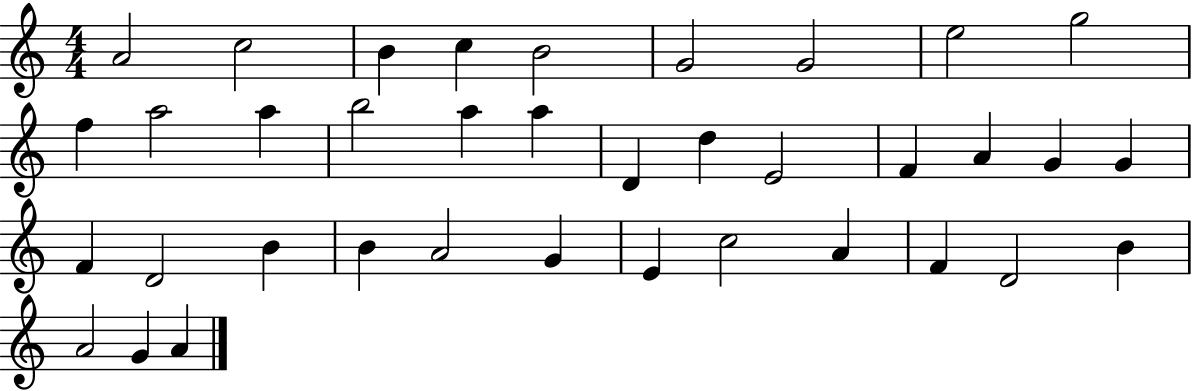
A4/h C5/h B4/q C5/q B4/h G4/h G4/h E5/h G5/h F5/q A5/h A5/q B5/h A5/q A5/q D4/q D5/q E4/h F4/q A4/q G4/q G4/q F4/q D4/h B4/q B4/q A4/h G4/q E4/q C5/h A4/q F4/q D4/h B4/q A4/h G4/q A4/q